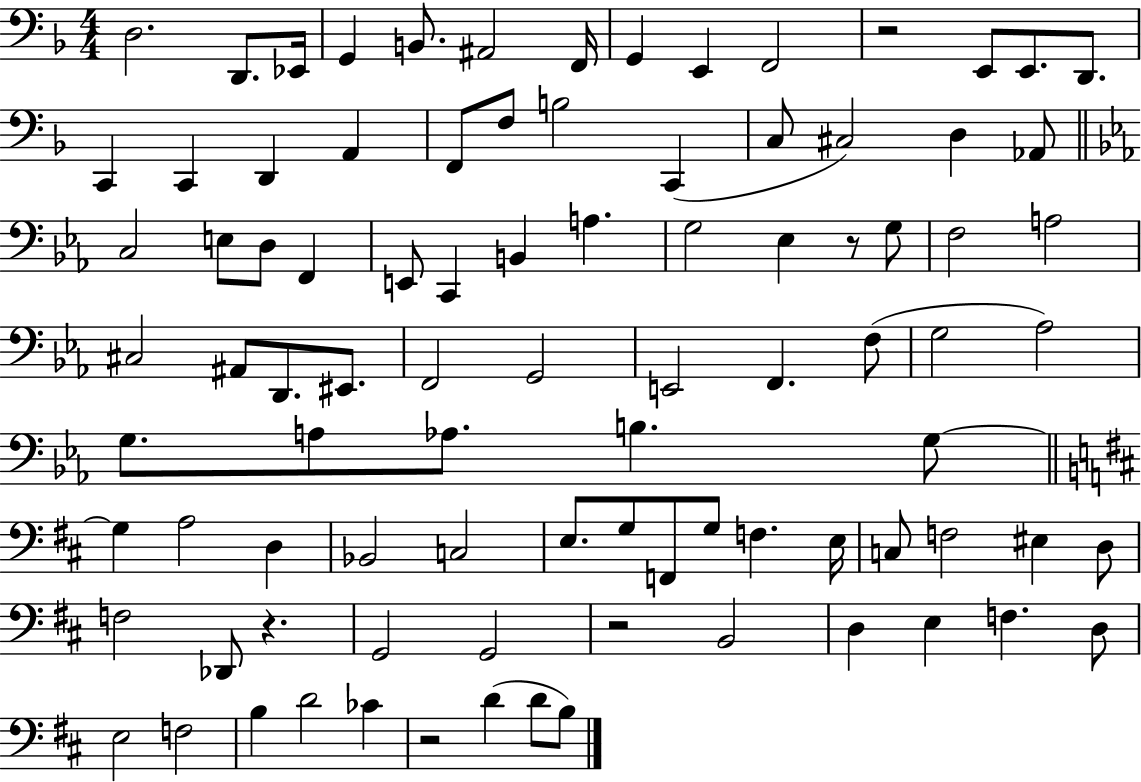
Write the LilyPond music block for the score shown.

{
  \clef bass
  \numericTimeSignature
  \time 4/4
  \key f \major
  d2. d,8. ees,16 | g,4 b,8. ais,2 f,16 | g,4 e,4 f,2 | r2 e,8 e,8. d,8. | \break c,4 c,4 d,4 a,4 | f,8 f8 b2 c,4( | c8 cis2) d4 aes,8 | \bar "||" \break \key c \minor c2 e8 d8 f,4 | e,8 c,4 b,4 a4. | g2 ees4 r8 g8 | f2 a2 | \break cis2 ais,8 d,8. eis,8. | f,2 g,2 | e,2 f,4. f8( | g2 aes2) | \break g8. a8 aes8. b4. g8~ | \bar "||" \break \key b \minor g4 a2 d4 | bes,2 c2 | e8. g8 f,8 g8 f4. e16 | c8 f2 eis4 d8 | \break f2 des,8 r4. | g,2 g,2 | r2 b,2 | d4 e4 f4. d8 | \break e2 f2 | b4 d'2 ces'4 | r2 d'4( d'8 b8) | \bar "|."
}